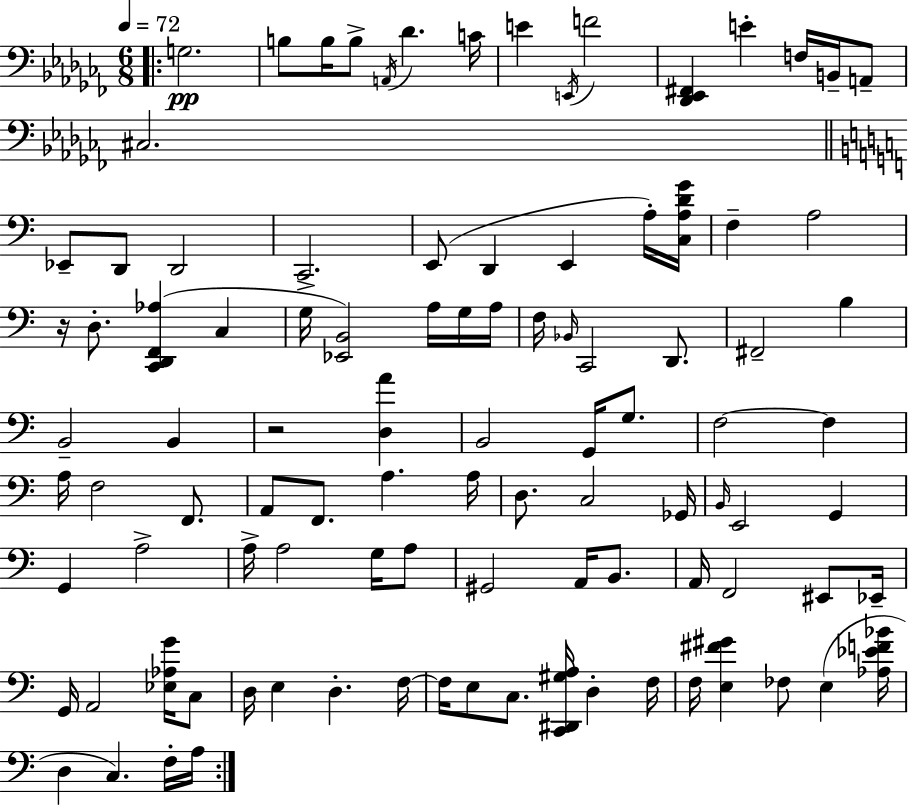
{
  \clef bass
  \numericTimeSignature
  \time 6/8
  \key aes \minor
  \tempo 4 = 72
  \repeat volta 2 { \bar ".|:" g2.\pp | b8 b16 b8-> \acciaccatura { a,16 } des'4. c'16 | e'4 \acciaccatura { e,16 } f'2 | <des, ees, fis,>4 e'4-. f16 b,16-- a,8-- | \break cis2. | \bar "||" \break \key c \major ees,8-- d,8 d,2 | c,2. | e,8( d,4 e,4 a16-.) <c a d' g'>16 | f4-- a2 | \break r16 d8.-. <c, d, f, aes>4( c4 | g16-> <ees, b,>2) a16 g16 a16 | f16 \grace { bes,16 } c,2 d,8. | fis,2-- b4 | \break b,2-- b,4 | r2 <d a'>4 | b,2 g,16 g8. | f2~ f4 | \break a16 f2 f,8. | a,8 f,8. a4. a16 | d8. c2 ges,16 | \grace { b,16 } e,2 g,4 | \break g,4 a2-> | a16-> a2 g16 a8 | gis,2 a,16 b,8. | a,16 f,2 eis,8 ees,16-- | \break g,16 a,2 <ees aes g'>16 c8 | d16 e4 d4.-. f16~ | f16 e8 c8. <c, dis, gis a>16 d4-. f16 | f16 <e fis' gis'>4 fes8 e4( <aes ees' f' bes'>16 | \break d4 c4.) f16-. a16 | }
}